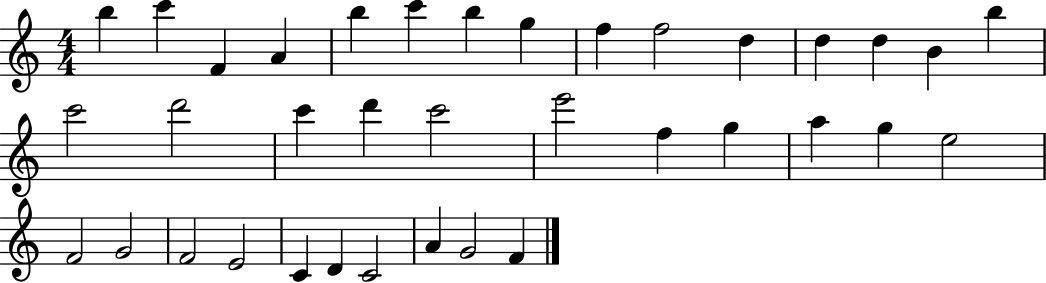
B5/q C6/q F4/q A4/q B5/q C6/q B5/q G5/q F5/q F5/h D5/q D5/q D5/q B4/q B5/q C6/h D6/h C6/q D6/q C6/h E6/h F5/q G5/q A5/q G5/q E5/h F4/h G4/h F4/h E4/h C4/q D4/q C4/h A4/q G4/h F4/q